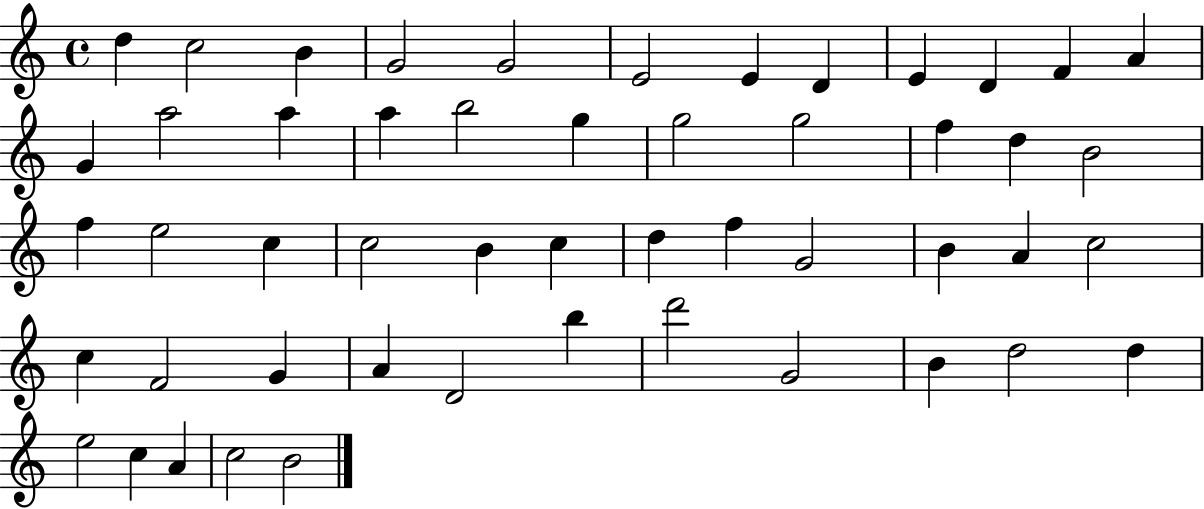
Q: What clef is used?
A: treble